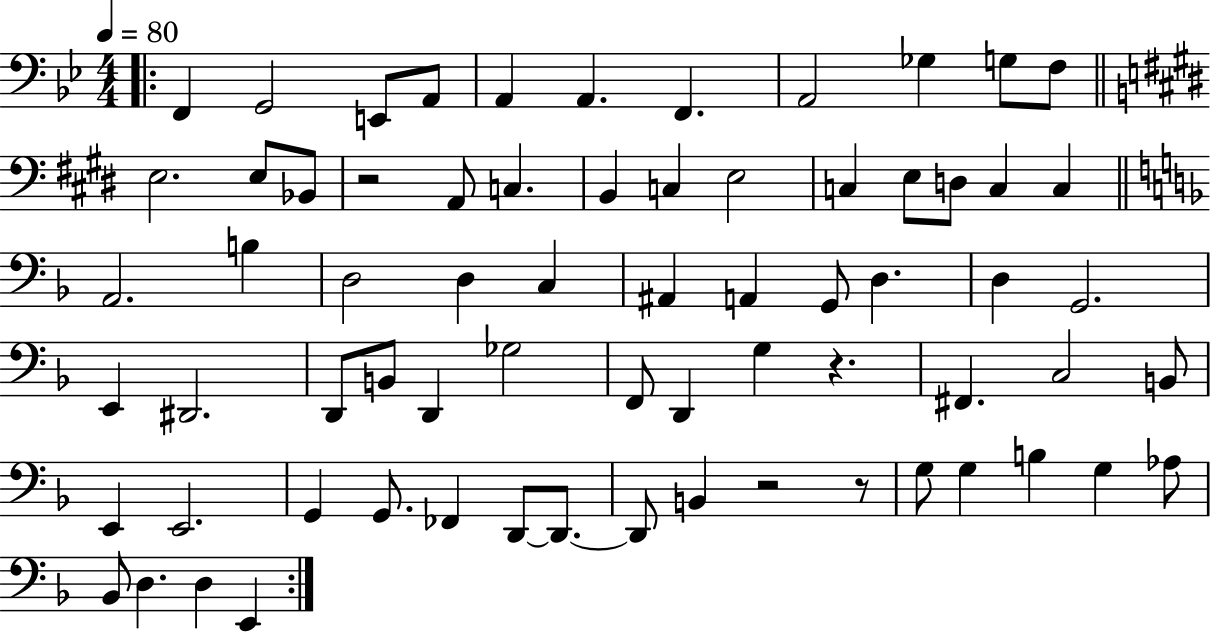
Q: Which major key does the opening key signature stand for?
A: Bb major